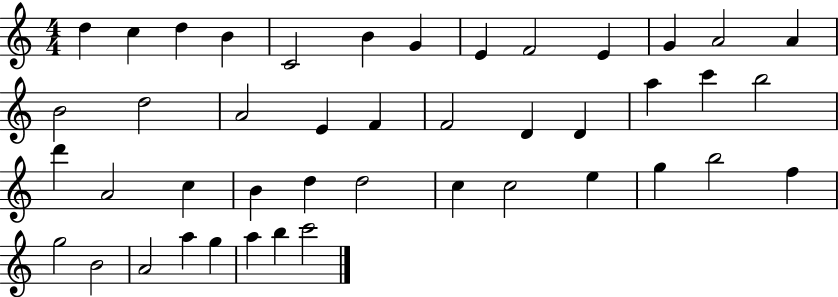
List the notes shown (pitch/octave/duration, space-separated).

D5/q C5/q D5/q B4/q C4/h B4/q G4/q E4/q F4/h E4/q G4/q A4/h A4/q B4/h D5/h A4/h E4/q F4/q F4/h D4/q D4/q A5/q C6/q B5/h D6/q A4/h C5/q B4/q D5/q D5/h C5/q C5/h E5/q G5/q B5/h F5/q G5/h B4/h A4/h A5/q G5/q A5/q B5/q C6/h